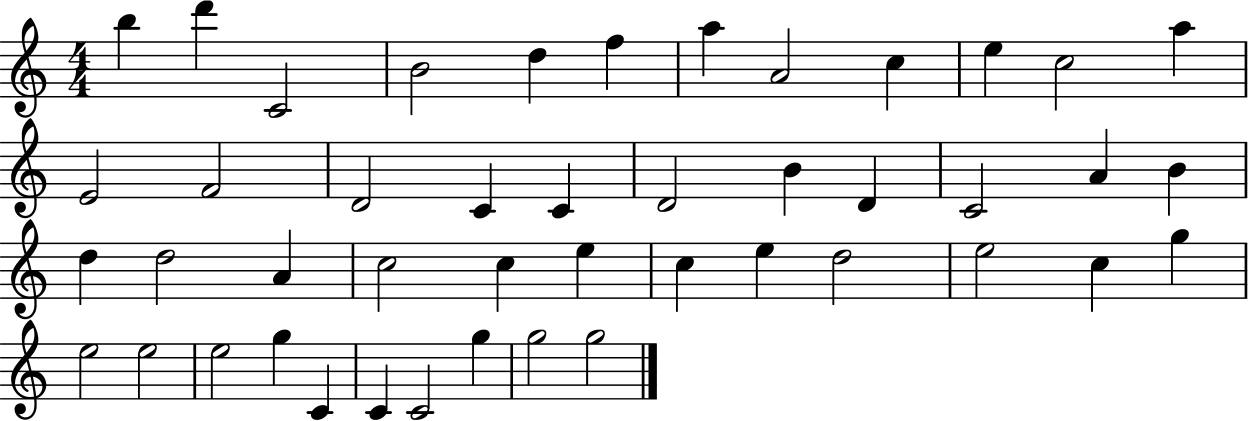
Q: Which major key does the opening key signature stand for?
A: C major